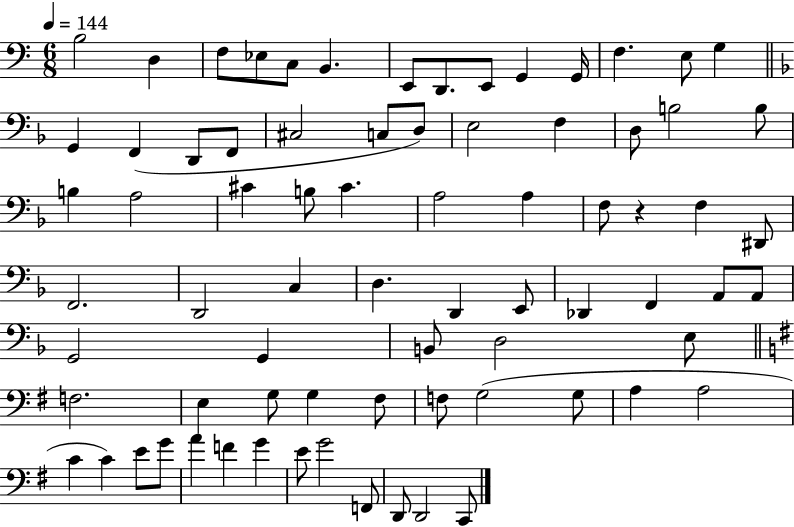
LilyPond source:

{
  \clef bass
  \numericTimeSignature
  \time 6/8
  \key c \major
  \tempo 4 = 144
  b2 d4 | f8 ees8 c8 b,4. | e,8 d,8. e,8 g,4 g,16 | f4. e8 g4 | \break \bar "||" \break \key f \major g,4 f,4( d,8 f,8 | cis2 c8 d8) | e2 f4 | d8 b2 b8 | \break b4 a2 | cis'4 b8 cis'4. | a2 a4 | f8 r4 f4 dis,8 | \break f,2. | d,2 c4 | d4. d,4 e,8 | des,4 f,4 a,8 a,8 | \break g,2 g,4 | b,8 d2 e8 | \bar "||" \break \key g \major f2. | e4 g8 g4 fis8 | f8 g2( g8 | a4 a2 | \break c'4 c'4) e'8 g'8 | a'4 f'4 g'4 | e'8 g'2 f,8 | d,8 d,2 c,8 | \break \bar "|."
}